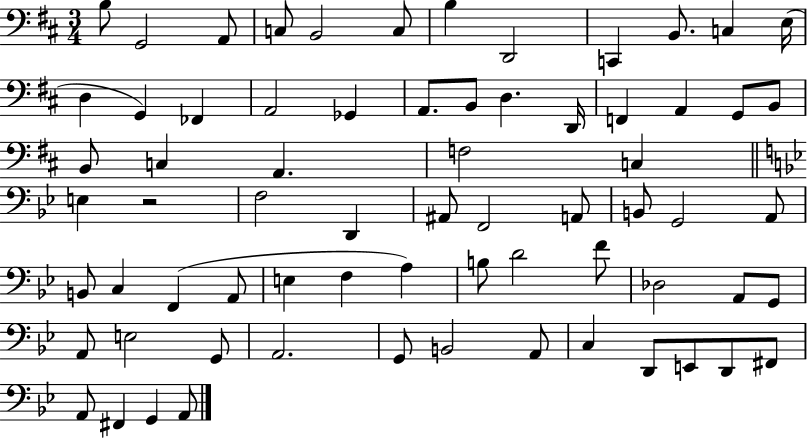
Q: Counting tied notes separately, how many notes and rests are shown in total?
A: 69